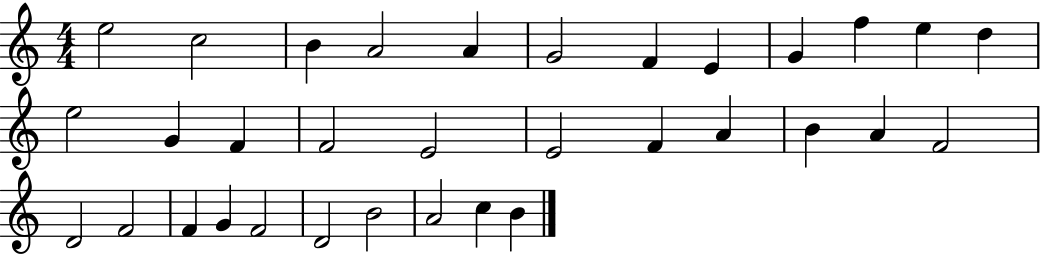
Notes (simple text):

E5/h C5/h B4/q A4/h A4/q G4/h F4/q E4/q G4/q F5/q E5/q D5/q E5/h G4/q F4/q F4/h E4/h E4/h F4/q A4/q B4/q A4/q F4/h D4/h F4/h F4/q G4/q F4/h D4/h B4/h A4/h C5/q B4/q